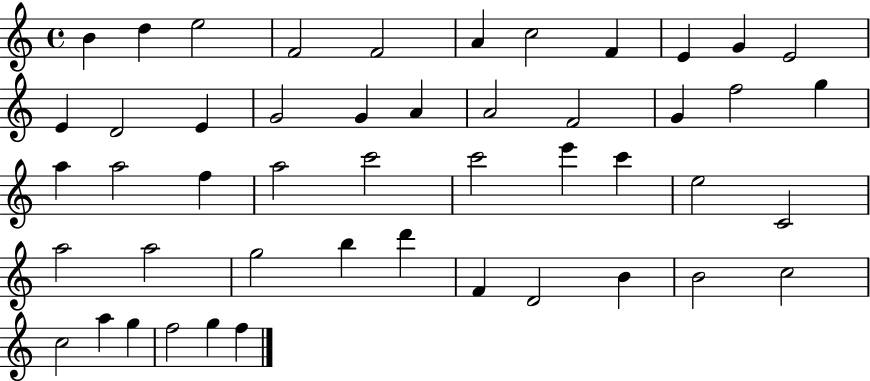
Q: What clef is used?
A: treble